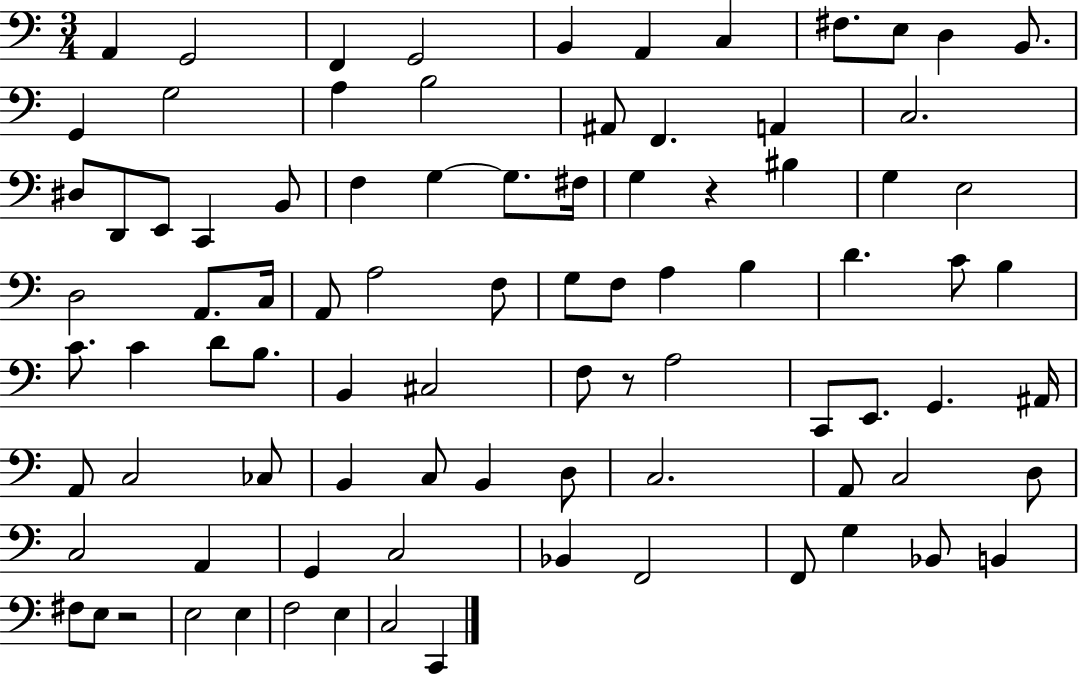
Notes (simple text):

A2/q G2/h F2/q G2/h B2/q A2/q C3/q F#3/e. E3/e D3/q B2/e. G2/q G3/h A3/q B3/h A#2/e F2/q. A2/q C3/h. D#3/e D2/e E2/e C2/q B2/e F3/q G3/q G3/e. F#3/s G3/q R/q B#3/q G3/q E3/h D3/h A2/e. C3/s A2/e A3/h F3/e G3/e F3/e A3/q B3/q D4/q. C4/e B3/q C4/e. C4/q D4/e B3/e. B2/q C#3/h F3/e R/e A3/h C2/e E2/e. G2/q. A#2/s A2/e C3/h Cb3/e B2/q C3/e B2/q D3/e C3/h. A2/e C3/h D3/e C3/h A2/q G2/q C3/h Bb2/q F2/h F2/e G3/q Bb2/e B2/q F#3/e E3/e R/h E3/h E3/q F3/h E3/q C3/h C2/q